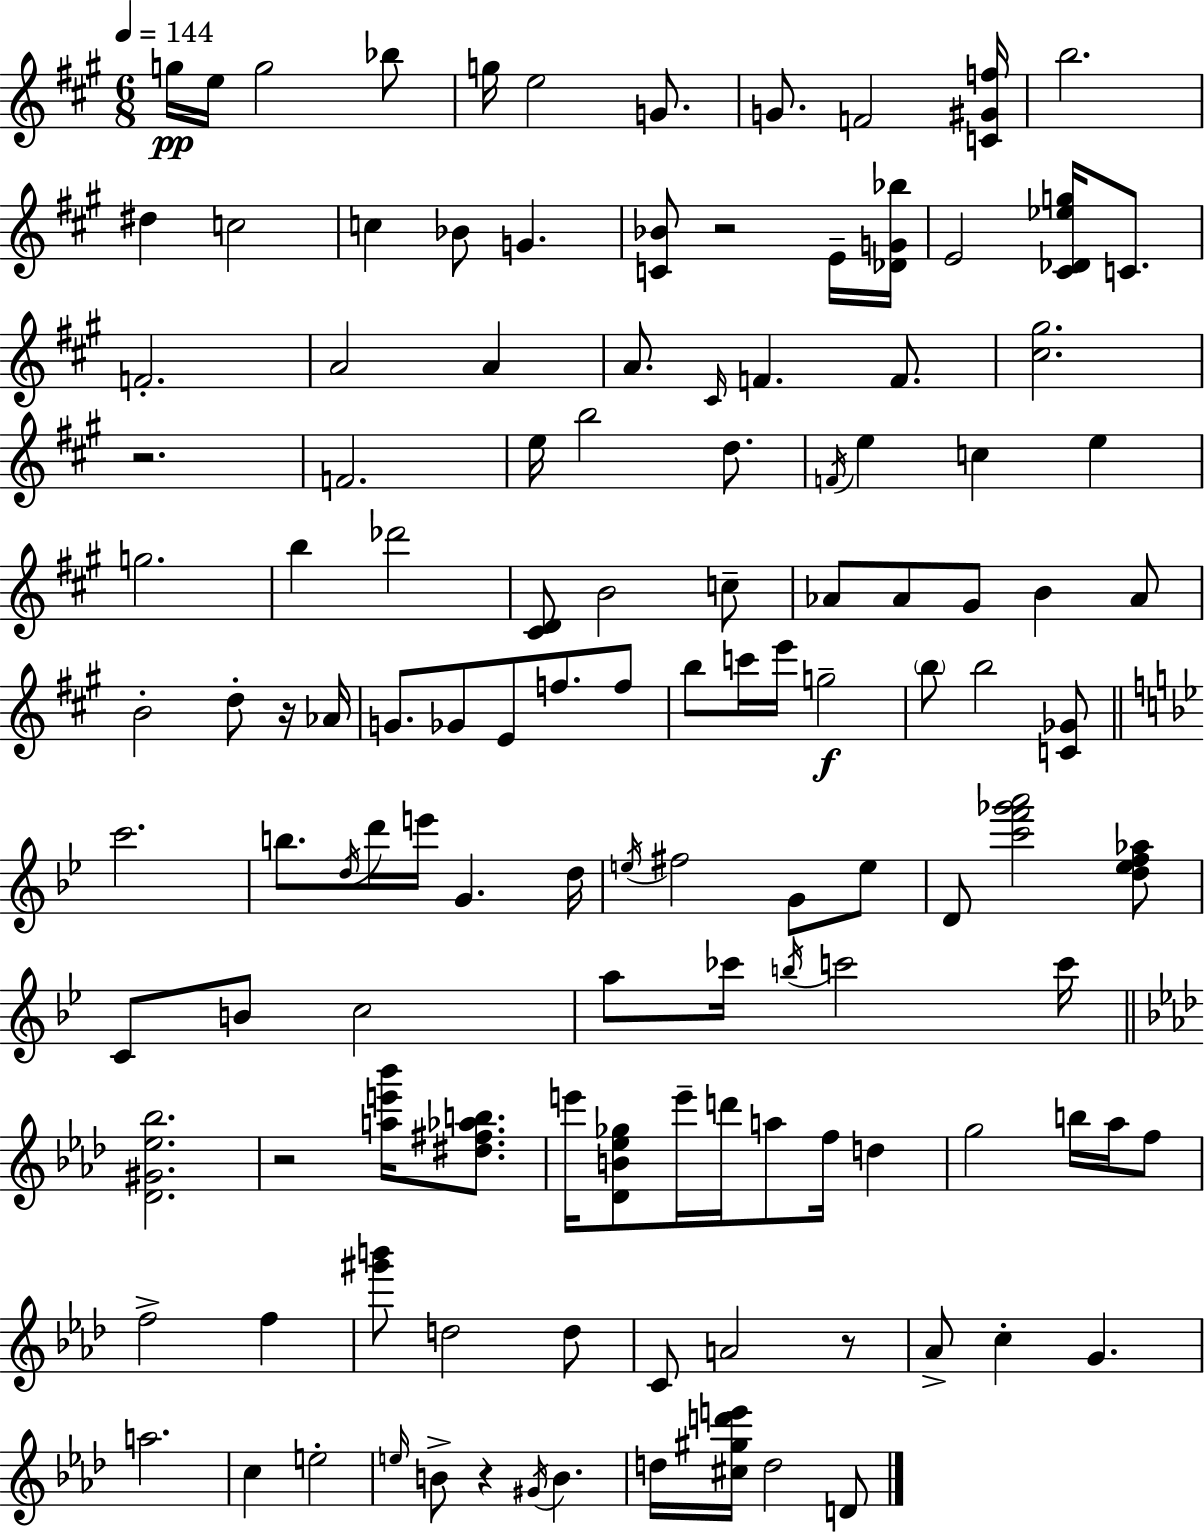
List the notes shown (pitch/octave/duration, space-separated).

G5/s E5/s G5/h Bb5/e G5/s E5/h G4/e. G4/e. F4/h [C4,G#4,F5]/s B5/h. D#5/q C5/h C5/q Bb4/e G4/q. [C4,Bb4]/e R/h E4/s [Db4,G4,Bb5]/s E4/h [C#4,Db4,Eb5,G5]/s C4/e. F4/h. A4/h A4/q A4/e. {C#4/s} F4/q. F4/e. [C#5,G#5]/h. R/h. F4/h. E5/s B5/h D5/e. {F4/s} E5/q C5/q E5/q G5/h. B5/q Db6/h [C#4,D4]/e B4/h C5/e Ab4/e Ab4/e G#4/e B4/q Ab4/e B4/h D5/e R/s Ab4/s G4/e. Gb4/e E4/e F5/e. F5/e B5/e C6/s E6/s G5/h B5/e B5/h [C4,Gb4]/e C6/h. B5/e. {D5/s} D6/s E6/s G4/q. D5/s {E5/s} F#5/h G4/e E5/e D4/e [C6,F6,Gb6,A6]/h [D5,Eb5,F5,Ab5]/e C4/e B4/e C5/h A5/e Cb6/s {B5/s} C6/h C6/s [Db4,G#4,Eb5,Bb5]/h. R/h [A5,E6,Bb6]/s [D#5,F#5,Ab5,B5]/e. E6/s [Db4,B4,Eb5,Gb5]/e E6/s D6/s A5/e F5/s D5/q G5/h B5/s Ab5/s F5/e F5/h F5/q [G#6,B6]/e D5/h D5/e C4/e A4/h R/e Ab4/e C5/q G4/q. A5/h. C5/q E5/h {E5/s} B4/e R/q {G#4/s} B4/q. D5/s [C#5,G#5,D6,E6]/s D5/h D4/e